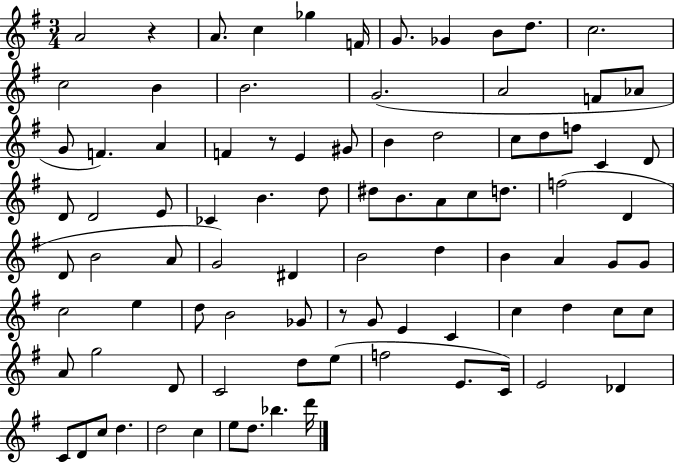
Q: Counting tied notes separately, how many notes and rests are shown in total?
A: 90